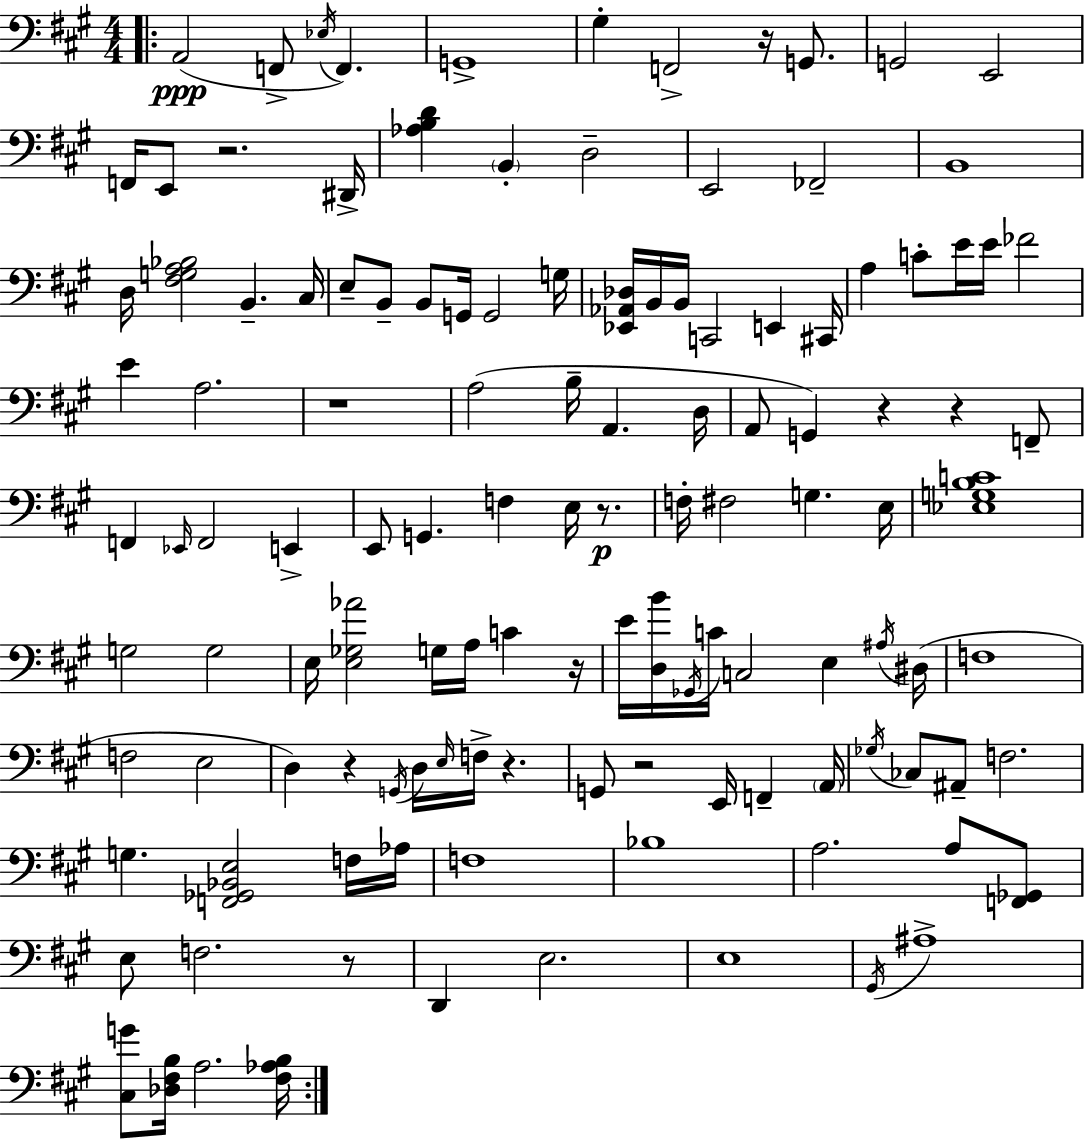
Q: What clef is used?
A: bass